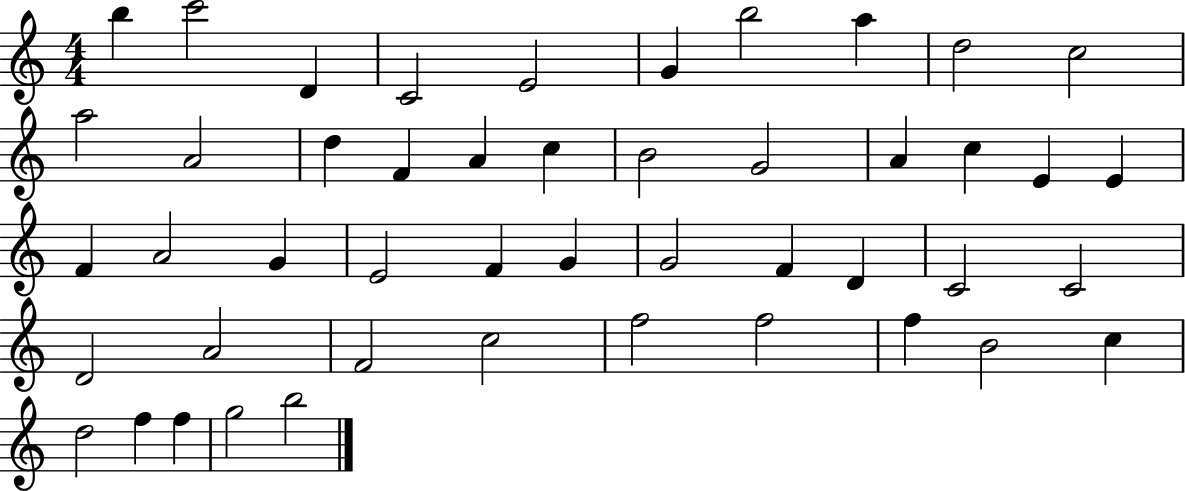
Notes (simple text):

B5/q C6/h D4/q C4/h E4/h G4/q B5/h A5/q D5/h C5/h A5/h A4/h D5/q F4/q A4/q C5/q B4/h G4/h A4/q C5/q E4/q E4/q F4/q A4/h G4/q E4/h F4/q G4/q G4/h F4/q D4/q C4/h C4/h D4/h A4/h F4/h C5/h F5/h F5/h F5/q B4/h C5/q D5/h F5/q F5/q G5/h B5/h